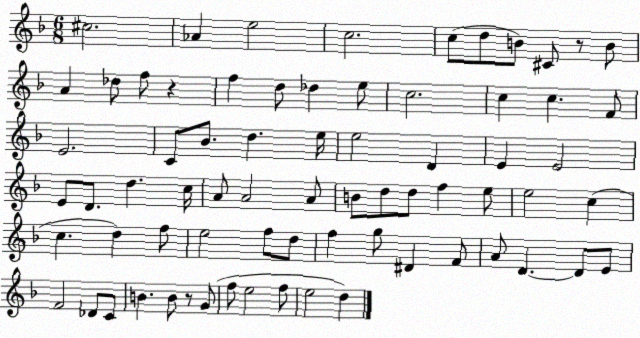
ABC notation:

X:1
T:
M:6/8
L:1/8
K:F
^c6 | _A2 e4 | c6 | (c d =B) ^C z =B |
A2 _d f z2 | f2 d _d2 e | c6 | c2 c3 F |
E6 | C B3/2 d3 e/2 | e4 D2 | E2 E4 |
E D3/2 d3 c/2 | A A4 A | =B d d f2 e | e4 (c2 |
c3 d2) f | e4 f d | f2 g ^D2 F | A D3- D E |
F4 _D C | =B3 =B z (G | f e4 f | e4 d2) |]